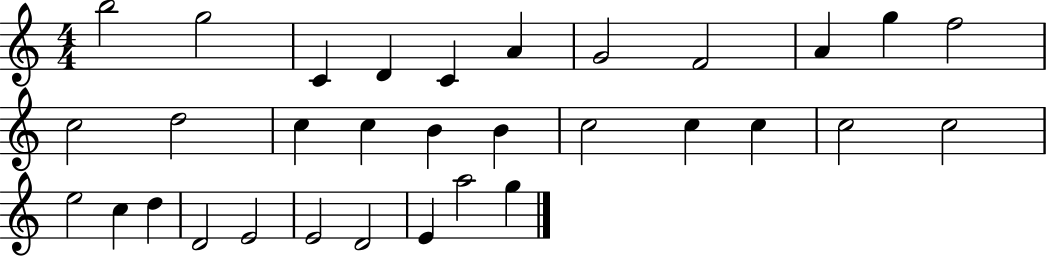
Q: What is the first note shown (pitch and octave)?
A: B5